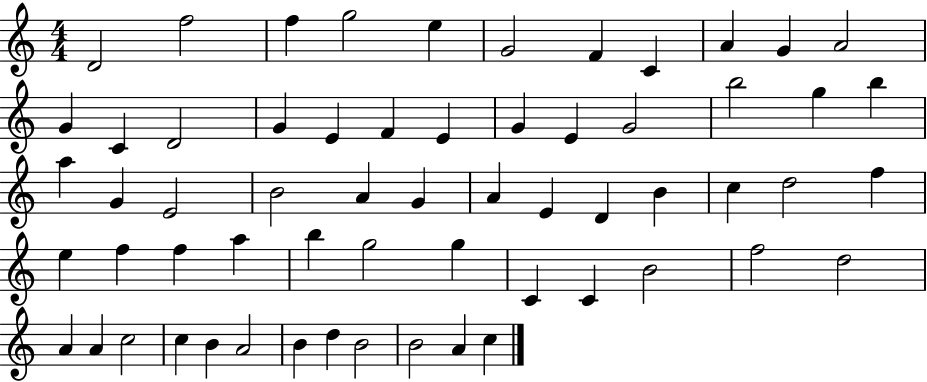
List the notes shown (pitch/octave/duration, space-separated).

D4/h F5/h F5/q G5/h E5/q G4/h F4/q C4/q A4/q G4/q A4/h G4/q C4/q D4/h G4/q E4/q F4/q E4/q G4/q E4/q G4/h B5/h G5/q B5/q A5/q G4/q E4/h B4/h A4/q G4/q A4/q E4/q D4/q B4/q C5/q D5/h F5/q E5/q F5/q F5/q A5/q B5/q G5/h G5/q C4/q C4/q B4/h F5/h D5/h A4/q A4/q C5/h C5/q B4/q A4/h B4/q D5/q B4/h B4/h A4/q C5/q